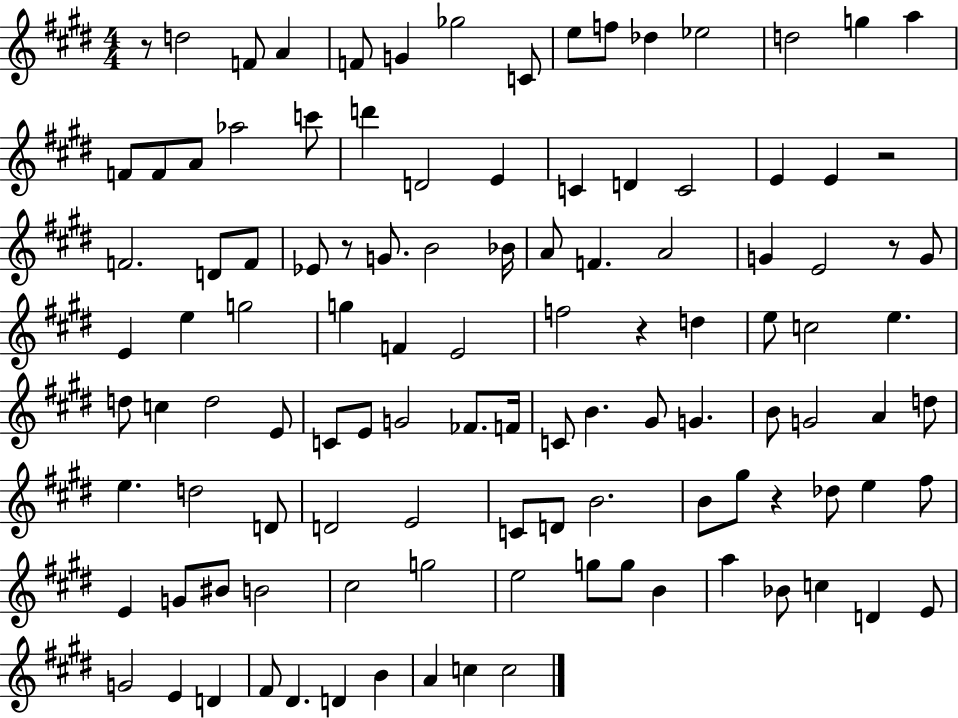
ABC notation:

X:1
T:
M:4/4
L:1/8
K:E
z =d4 =F A2 | =F =G2 _g4 =C | e =f _d2 _e4 | =d4 =g2 a2 |
=F =F A _a4 =c' | =d'2 =D4 E2 | =C2 =D2 =C4 | E2 E2 z4 |
=F6 =D =F | _E z =G3/2 B4 _B/2 | A =F3 A4 | =G2 E4 z =G |
E2 e2 =g4 | =g2 =F2 E4 | =f4 z2 =d2 | e =c4 e3 |
=d =c2 =d4 E | =C E =G4 _F3/2 =F/2 | =C B3 G =G3 | B =G4 A2 =d |
e3 =d4 =D | =D4 E4 | =C =D B6 | B g z2 _d e2 f |
E2 =G ^B =B4 | c4 =g4 | e4 =g =g B2 | a2 _B =c2 =D2 E |
=G4 E2 =D2 | F D3 =D2 B2 | A2 =c2 =c4 |]